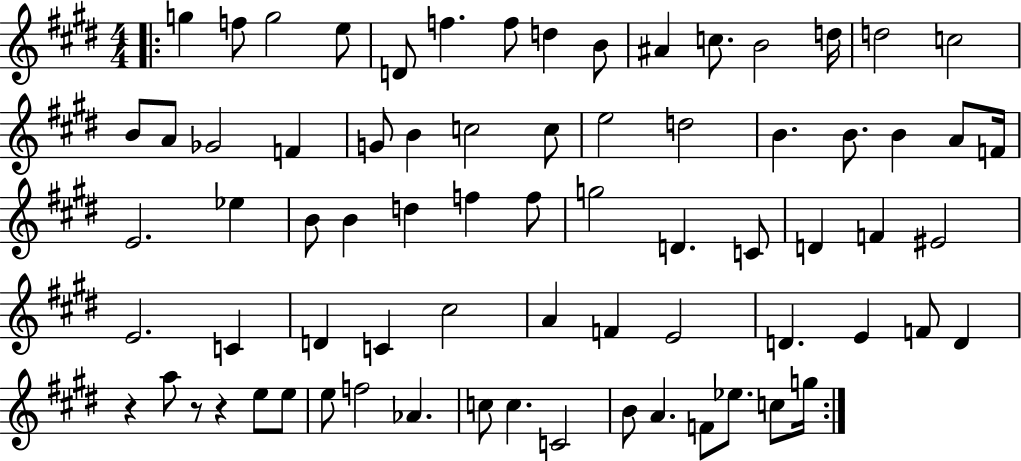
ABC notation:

X:1
T:
M:4/4
L:1/8
K:E
|: =g2 =f =g4 e | =D =f3 =f =d2 B | ^A2 =c3/2 B4 =d/2 | =d4 =c4 |
B A _G4 =F2 | =G B2 =c4 =c | e4 =d4 | B3 B3/2 B2 A =F/2 |
E6 _e2 | B B2 =d2 =f2 =f | =g4 =D3 =C | =D2 =F2 ^E4 |
E6 =C2 | =D2 =C2 ^c4 | A2 =F2 E4 | =D3 E2 =F =D2 |
z2 a z z2 e e | e =f4 _A3 | =c =c3 =C4 | B A3 =F _e3/2 =c =g/2 :|